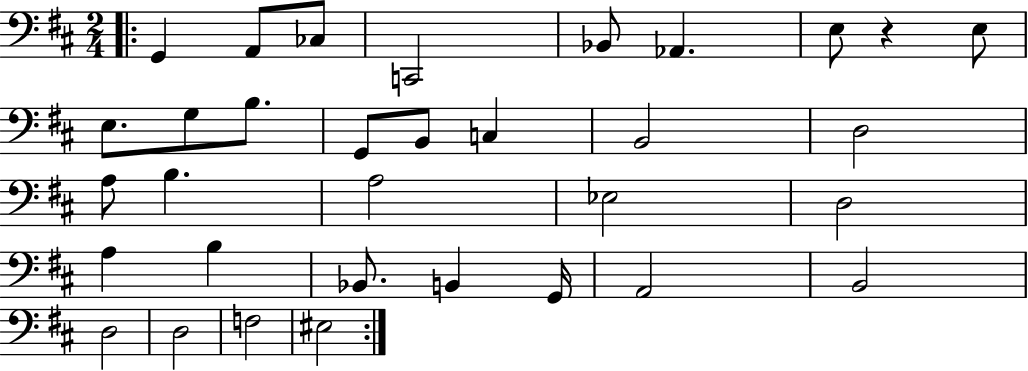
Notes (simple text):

G2/q A2/e Cb3/e C2/h Bb2/e Ab2/q. E3/e R/q E3/e E3/e. G3/e B3/e. G2/e B2/e C3/q B2/h D3/h A3/e B3/q. A3/h Eb3/h D3/h A3/q B3/q Bb2/e. B2/q G2/s A2/h B2/h D3/h D3/h F3/h E#3/h